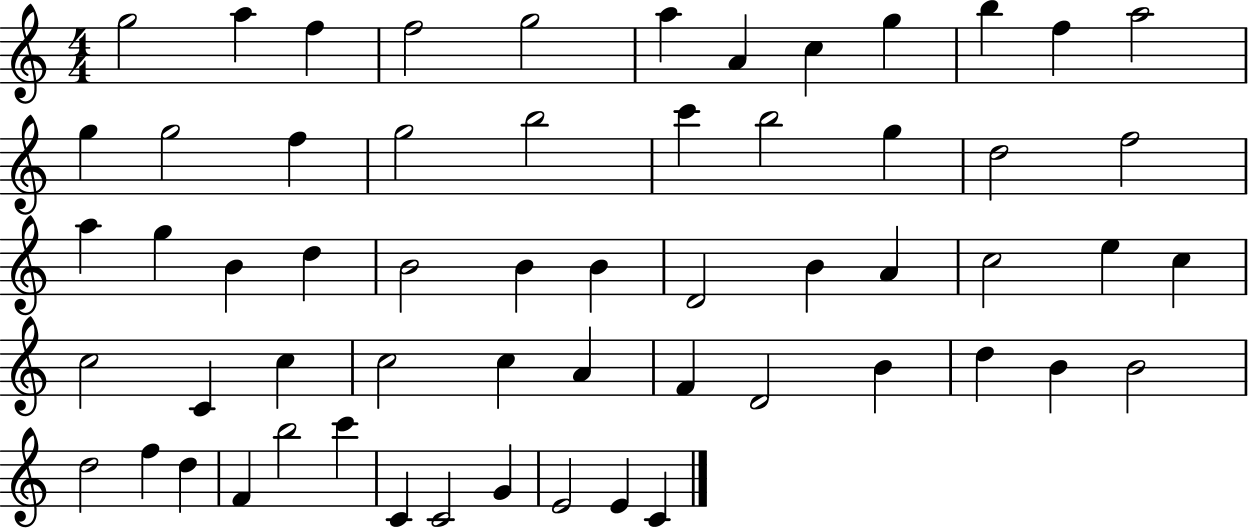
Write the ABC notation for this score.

X:1
T:
M:4/4
L:1/8
K:C
g4 a2 f2 | f4 g4 | a2 A2 c2 g2 | b2 f2 a4 |
g2 g4 f2 | g4 b4 | c'2 b4 g2 | d4 f4 |
a2 g2 B2 d2 | B4 B2 B2 | D4 B2 A2 | c4 e2 c2 |
c4 C2 c2 | c4 c2 A2 | F2 D4 B2 | d2 B2 B4 |
d4 f2 d2 | F2 b4 c'2 | C2 C4 G2 | E4 E2 C2 |]